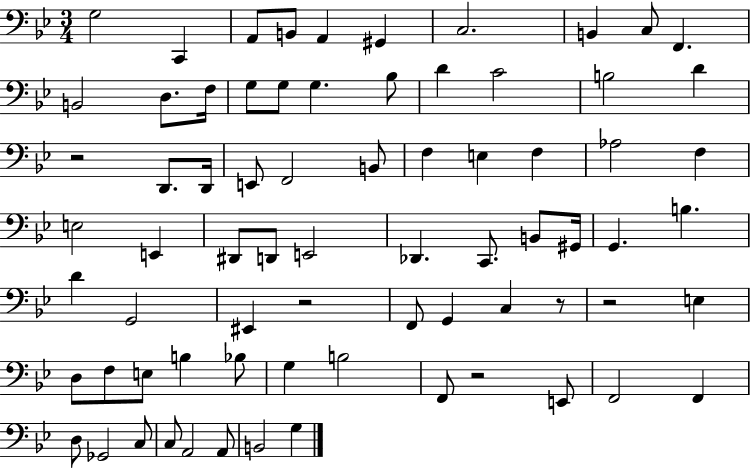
X:1
T:
M:3/4
L:1/8
K:Bb clef=bass
G,4 C,,2 | A,, =B,, A,,2 ^G,,2 | C,6 | =B,,2 C, F,,3 |
=B,,4 D,3/2 F,/2 | G, G, G,3 B, | D2 C4 | =B,4 D2 |
z4 D,,3/2 D,,/2 | =E,, F,,4 =B,, | F,2 =E,2 F,2 | _A,4 F,2 |
=E,4 =E,,2 | ^D,, =D,, =E,,4 | _D,,3 C,,3/2 =B,, ^G,,/2 | G,,3 =B,3 |
D2 G,,4 | ^E,,2 z4 | F,, G,,2 C,2 z | z4 =E,2 |
D, F, =E, =B,2 _B, | G,2 =B,4 | F,, z4 =E,, | F,,4 F,,2 |
D, _G,,4 C, | C, A,,4 A,, | =B,,4 G,2 |]